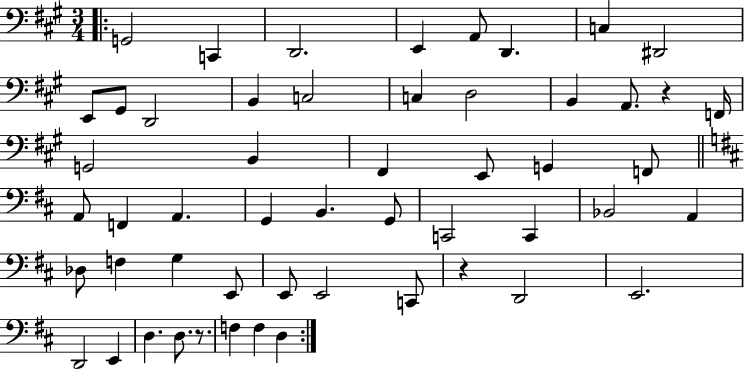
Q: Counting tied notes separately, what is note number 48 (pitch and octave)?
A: F3